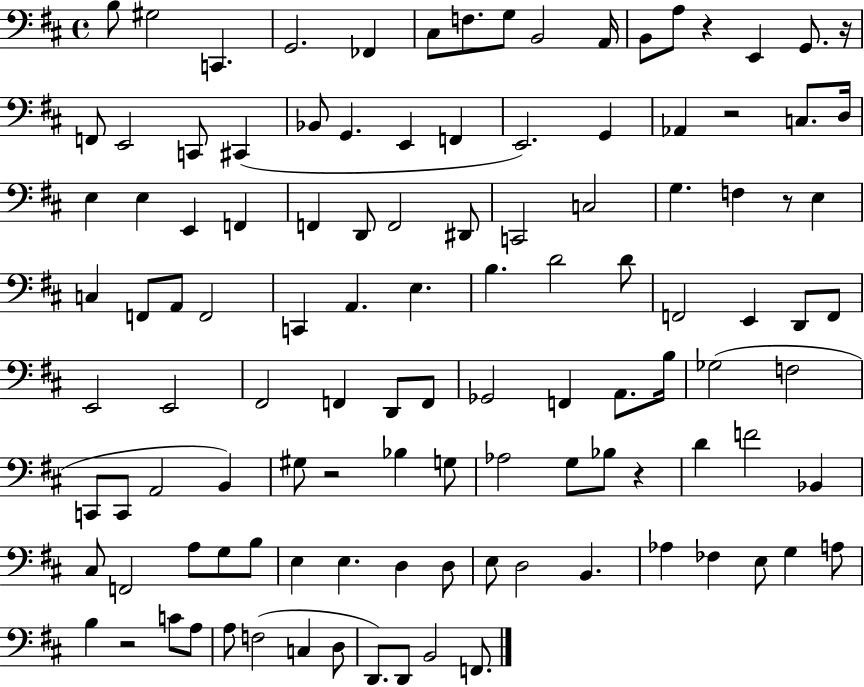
X:1
T:
M:C
L:1/8
K:D clef=bass
B, ^G,4 =C,,3 | G,,6 _F,,2 | C, =F,3/2 G, B,,4 A,,/2 | B,, A, z2 E,,2 G,,3/2 z/2 |
=F,, E,,4 =C,, (^C,,2 | _B,, G,,3 E,,2 =F,,2 | E,,6) G,,2 | _A,,2 z4 =C,3/2 D,/2 |
E,2 E,2 E,,2 =F,,2 | =F,,2 D,, =F,,4 ^D,, | =C,,4 =C,4 | G,3 =F,2 z E,2 |
=C,2 =F,, A,, =F,,4 | =C,,2 A,,3 E,3 | B,3 D4 D | =F,,4 E,,2 D,, =F,, |
E,,4 E,,4 | F,,4 =F,,2 D,, =F,, | _G,,4 =F,,2 A,,3/2 B,/2 | (_G,4 =F,4 |
=C,, =C,, A,,4 B,,2) | ^G, z4 _B,2 =G, | _A,4 G, _B, z2 | D2 =F4 _B,,2 |
C, =F,,4 A, G, B, | E,2 E,3 D,2 D, | E, D,4 B,,3 | _A,2 _F,2 E, G,2 =A, |
B,2 z4 =C A, | A, (=F,4 =C,2 D, | D,,3/2) D,, B,,4 =F,,3/2 |]